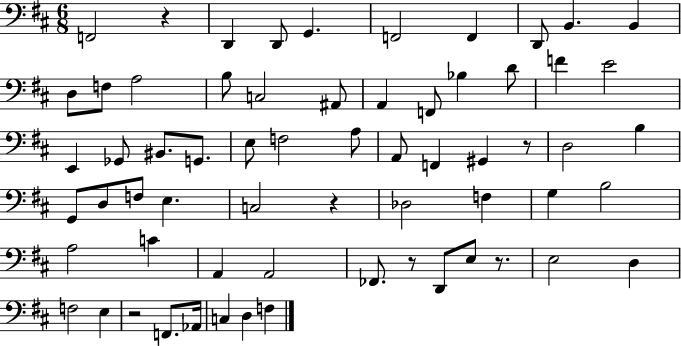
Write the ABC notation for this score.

X:1
T:
M:6/8
L:1/8
K:D clef=bass
=F,,4 z2 | D,,2 D,, G,,3 | =F,,4 =F,,2 | D,, B,,3 B,,2 |
D, =F, A,4 | B, =C,4 ^A,, | A,,2 =F,, _B,2 D | =F2 E4 |
E,,2 _G,, ^B,,3/2 =G,,3/2 | E, =F,4 A, | A,, =F,,2 ^G,,2 z | D,4 B,2 |
G,, D, =F, E,3 | =C,4 z2 | _D,4 =F,2 | G,2 B,4 |
A,4 =C2 | A,,2 A,,4 | _F,,3/2 z D,, E, z3/2 | E,4 D,2 |
=F,4 E,2 | z4 =F,,3/2 _A,,/2 | =C,2 D,2 =F,2 |]